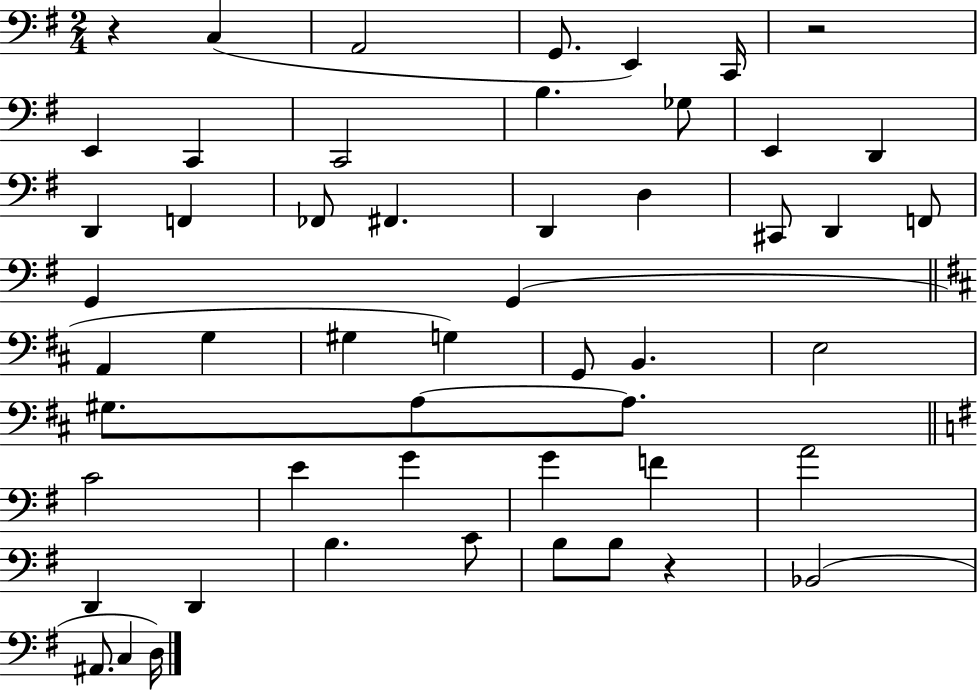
R/q C3/q A2/h G2/e. E2/q C2/s R/h E2/q C2/q C2/h B3/q. Gb3/e E2/q D2/q D2/q F2/q Fb2/e F#2/q. D2/q D3/q C#2/e D2/q F2/e G2/q G2/q A2/q G3/q G#3/q G3/q G2/e B2/q. E3/h G#3/e. A3/e A3/e. C4/h E4/q G4/q G4/q F4/q A4/h D2/q D2/q B3/q. C4/e B3/e B3/e R/q Bb2/h A#2/e. C3/q D3/s